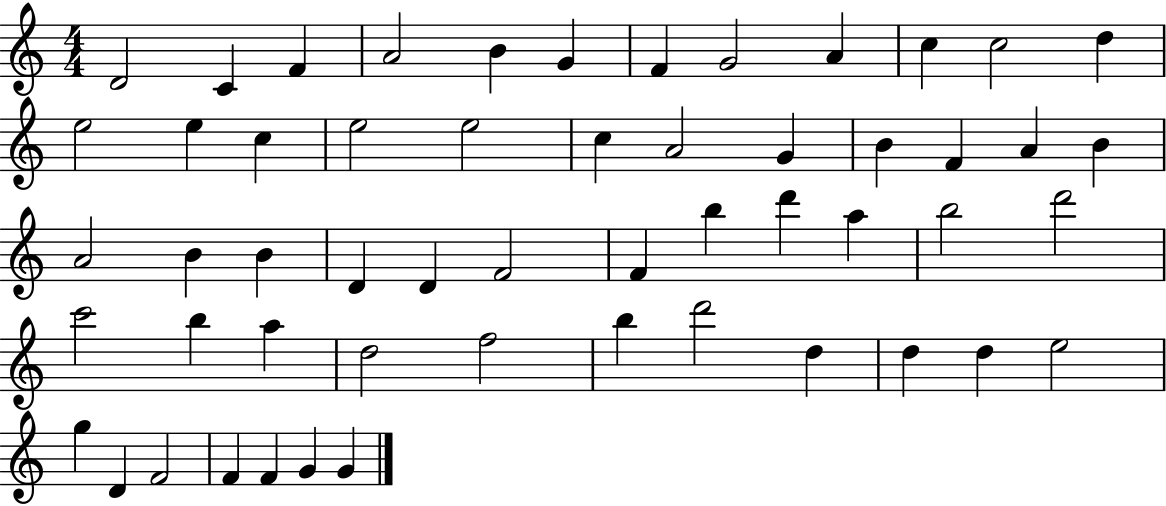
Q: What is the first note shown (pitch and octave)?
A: D4